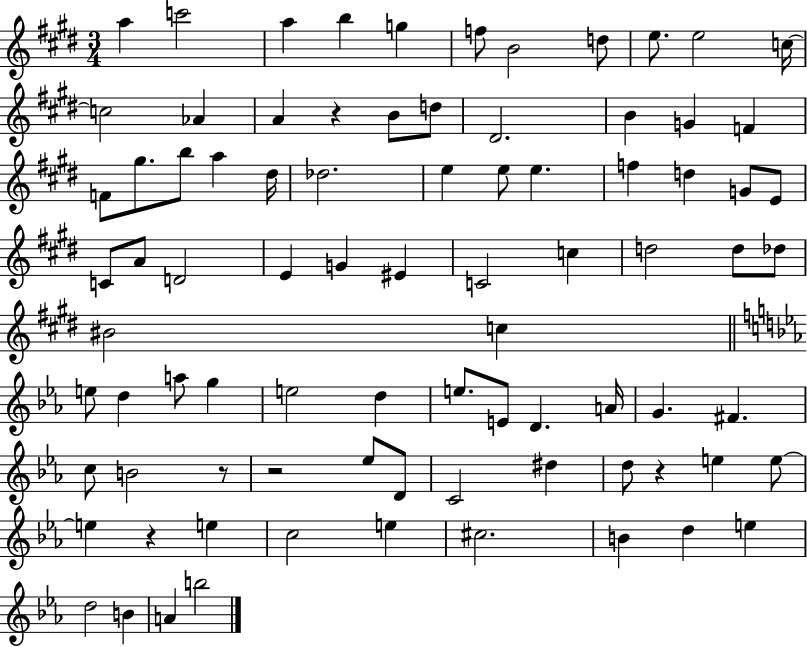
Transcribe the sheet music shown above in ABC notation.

X:1
T:
M:3/4
L:1/8
K:E
a2 =c'4 | a2 b2 =g2 | =f B4 =d | e3/2 e4 =c/2- |
=c4 _A2 | A2 z2 B =d | D6 | B2 =G2 =F2 |
=F g3/2 b a2 d/2 | _d6 | e2 e e3 | =f2 =d2 =G E |
=C A =D4 | E2 =G2 ^E2 | =C4 =c2 | =d4 =d _d |
^B4 =c2 ||
K:Cm
=e d2 =a g2 | =e4 d2 | =e3/2 =E D3 =A/2 | G3 ^F3 |
c =B4 z | z4 e D | C4 ^d2 | d z2 =e2 =e- |
=e2 z2 =e2 | c4 =e2 | ^c6 | =B2 d2 =e2 |
d4 =B2 | =A2 =b4 |]